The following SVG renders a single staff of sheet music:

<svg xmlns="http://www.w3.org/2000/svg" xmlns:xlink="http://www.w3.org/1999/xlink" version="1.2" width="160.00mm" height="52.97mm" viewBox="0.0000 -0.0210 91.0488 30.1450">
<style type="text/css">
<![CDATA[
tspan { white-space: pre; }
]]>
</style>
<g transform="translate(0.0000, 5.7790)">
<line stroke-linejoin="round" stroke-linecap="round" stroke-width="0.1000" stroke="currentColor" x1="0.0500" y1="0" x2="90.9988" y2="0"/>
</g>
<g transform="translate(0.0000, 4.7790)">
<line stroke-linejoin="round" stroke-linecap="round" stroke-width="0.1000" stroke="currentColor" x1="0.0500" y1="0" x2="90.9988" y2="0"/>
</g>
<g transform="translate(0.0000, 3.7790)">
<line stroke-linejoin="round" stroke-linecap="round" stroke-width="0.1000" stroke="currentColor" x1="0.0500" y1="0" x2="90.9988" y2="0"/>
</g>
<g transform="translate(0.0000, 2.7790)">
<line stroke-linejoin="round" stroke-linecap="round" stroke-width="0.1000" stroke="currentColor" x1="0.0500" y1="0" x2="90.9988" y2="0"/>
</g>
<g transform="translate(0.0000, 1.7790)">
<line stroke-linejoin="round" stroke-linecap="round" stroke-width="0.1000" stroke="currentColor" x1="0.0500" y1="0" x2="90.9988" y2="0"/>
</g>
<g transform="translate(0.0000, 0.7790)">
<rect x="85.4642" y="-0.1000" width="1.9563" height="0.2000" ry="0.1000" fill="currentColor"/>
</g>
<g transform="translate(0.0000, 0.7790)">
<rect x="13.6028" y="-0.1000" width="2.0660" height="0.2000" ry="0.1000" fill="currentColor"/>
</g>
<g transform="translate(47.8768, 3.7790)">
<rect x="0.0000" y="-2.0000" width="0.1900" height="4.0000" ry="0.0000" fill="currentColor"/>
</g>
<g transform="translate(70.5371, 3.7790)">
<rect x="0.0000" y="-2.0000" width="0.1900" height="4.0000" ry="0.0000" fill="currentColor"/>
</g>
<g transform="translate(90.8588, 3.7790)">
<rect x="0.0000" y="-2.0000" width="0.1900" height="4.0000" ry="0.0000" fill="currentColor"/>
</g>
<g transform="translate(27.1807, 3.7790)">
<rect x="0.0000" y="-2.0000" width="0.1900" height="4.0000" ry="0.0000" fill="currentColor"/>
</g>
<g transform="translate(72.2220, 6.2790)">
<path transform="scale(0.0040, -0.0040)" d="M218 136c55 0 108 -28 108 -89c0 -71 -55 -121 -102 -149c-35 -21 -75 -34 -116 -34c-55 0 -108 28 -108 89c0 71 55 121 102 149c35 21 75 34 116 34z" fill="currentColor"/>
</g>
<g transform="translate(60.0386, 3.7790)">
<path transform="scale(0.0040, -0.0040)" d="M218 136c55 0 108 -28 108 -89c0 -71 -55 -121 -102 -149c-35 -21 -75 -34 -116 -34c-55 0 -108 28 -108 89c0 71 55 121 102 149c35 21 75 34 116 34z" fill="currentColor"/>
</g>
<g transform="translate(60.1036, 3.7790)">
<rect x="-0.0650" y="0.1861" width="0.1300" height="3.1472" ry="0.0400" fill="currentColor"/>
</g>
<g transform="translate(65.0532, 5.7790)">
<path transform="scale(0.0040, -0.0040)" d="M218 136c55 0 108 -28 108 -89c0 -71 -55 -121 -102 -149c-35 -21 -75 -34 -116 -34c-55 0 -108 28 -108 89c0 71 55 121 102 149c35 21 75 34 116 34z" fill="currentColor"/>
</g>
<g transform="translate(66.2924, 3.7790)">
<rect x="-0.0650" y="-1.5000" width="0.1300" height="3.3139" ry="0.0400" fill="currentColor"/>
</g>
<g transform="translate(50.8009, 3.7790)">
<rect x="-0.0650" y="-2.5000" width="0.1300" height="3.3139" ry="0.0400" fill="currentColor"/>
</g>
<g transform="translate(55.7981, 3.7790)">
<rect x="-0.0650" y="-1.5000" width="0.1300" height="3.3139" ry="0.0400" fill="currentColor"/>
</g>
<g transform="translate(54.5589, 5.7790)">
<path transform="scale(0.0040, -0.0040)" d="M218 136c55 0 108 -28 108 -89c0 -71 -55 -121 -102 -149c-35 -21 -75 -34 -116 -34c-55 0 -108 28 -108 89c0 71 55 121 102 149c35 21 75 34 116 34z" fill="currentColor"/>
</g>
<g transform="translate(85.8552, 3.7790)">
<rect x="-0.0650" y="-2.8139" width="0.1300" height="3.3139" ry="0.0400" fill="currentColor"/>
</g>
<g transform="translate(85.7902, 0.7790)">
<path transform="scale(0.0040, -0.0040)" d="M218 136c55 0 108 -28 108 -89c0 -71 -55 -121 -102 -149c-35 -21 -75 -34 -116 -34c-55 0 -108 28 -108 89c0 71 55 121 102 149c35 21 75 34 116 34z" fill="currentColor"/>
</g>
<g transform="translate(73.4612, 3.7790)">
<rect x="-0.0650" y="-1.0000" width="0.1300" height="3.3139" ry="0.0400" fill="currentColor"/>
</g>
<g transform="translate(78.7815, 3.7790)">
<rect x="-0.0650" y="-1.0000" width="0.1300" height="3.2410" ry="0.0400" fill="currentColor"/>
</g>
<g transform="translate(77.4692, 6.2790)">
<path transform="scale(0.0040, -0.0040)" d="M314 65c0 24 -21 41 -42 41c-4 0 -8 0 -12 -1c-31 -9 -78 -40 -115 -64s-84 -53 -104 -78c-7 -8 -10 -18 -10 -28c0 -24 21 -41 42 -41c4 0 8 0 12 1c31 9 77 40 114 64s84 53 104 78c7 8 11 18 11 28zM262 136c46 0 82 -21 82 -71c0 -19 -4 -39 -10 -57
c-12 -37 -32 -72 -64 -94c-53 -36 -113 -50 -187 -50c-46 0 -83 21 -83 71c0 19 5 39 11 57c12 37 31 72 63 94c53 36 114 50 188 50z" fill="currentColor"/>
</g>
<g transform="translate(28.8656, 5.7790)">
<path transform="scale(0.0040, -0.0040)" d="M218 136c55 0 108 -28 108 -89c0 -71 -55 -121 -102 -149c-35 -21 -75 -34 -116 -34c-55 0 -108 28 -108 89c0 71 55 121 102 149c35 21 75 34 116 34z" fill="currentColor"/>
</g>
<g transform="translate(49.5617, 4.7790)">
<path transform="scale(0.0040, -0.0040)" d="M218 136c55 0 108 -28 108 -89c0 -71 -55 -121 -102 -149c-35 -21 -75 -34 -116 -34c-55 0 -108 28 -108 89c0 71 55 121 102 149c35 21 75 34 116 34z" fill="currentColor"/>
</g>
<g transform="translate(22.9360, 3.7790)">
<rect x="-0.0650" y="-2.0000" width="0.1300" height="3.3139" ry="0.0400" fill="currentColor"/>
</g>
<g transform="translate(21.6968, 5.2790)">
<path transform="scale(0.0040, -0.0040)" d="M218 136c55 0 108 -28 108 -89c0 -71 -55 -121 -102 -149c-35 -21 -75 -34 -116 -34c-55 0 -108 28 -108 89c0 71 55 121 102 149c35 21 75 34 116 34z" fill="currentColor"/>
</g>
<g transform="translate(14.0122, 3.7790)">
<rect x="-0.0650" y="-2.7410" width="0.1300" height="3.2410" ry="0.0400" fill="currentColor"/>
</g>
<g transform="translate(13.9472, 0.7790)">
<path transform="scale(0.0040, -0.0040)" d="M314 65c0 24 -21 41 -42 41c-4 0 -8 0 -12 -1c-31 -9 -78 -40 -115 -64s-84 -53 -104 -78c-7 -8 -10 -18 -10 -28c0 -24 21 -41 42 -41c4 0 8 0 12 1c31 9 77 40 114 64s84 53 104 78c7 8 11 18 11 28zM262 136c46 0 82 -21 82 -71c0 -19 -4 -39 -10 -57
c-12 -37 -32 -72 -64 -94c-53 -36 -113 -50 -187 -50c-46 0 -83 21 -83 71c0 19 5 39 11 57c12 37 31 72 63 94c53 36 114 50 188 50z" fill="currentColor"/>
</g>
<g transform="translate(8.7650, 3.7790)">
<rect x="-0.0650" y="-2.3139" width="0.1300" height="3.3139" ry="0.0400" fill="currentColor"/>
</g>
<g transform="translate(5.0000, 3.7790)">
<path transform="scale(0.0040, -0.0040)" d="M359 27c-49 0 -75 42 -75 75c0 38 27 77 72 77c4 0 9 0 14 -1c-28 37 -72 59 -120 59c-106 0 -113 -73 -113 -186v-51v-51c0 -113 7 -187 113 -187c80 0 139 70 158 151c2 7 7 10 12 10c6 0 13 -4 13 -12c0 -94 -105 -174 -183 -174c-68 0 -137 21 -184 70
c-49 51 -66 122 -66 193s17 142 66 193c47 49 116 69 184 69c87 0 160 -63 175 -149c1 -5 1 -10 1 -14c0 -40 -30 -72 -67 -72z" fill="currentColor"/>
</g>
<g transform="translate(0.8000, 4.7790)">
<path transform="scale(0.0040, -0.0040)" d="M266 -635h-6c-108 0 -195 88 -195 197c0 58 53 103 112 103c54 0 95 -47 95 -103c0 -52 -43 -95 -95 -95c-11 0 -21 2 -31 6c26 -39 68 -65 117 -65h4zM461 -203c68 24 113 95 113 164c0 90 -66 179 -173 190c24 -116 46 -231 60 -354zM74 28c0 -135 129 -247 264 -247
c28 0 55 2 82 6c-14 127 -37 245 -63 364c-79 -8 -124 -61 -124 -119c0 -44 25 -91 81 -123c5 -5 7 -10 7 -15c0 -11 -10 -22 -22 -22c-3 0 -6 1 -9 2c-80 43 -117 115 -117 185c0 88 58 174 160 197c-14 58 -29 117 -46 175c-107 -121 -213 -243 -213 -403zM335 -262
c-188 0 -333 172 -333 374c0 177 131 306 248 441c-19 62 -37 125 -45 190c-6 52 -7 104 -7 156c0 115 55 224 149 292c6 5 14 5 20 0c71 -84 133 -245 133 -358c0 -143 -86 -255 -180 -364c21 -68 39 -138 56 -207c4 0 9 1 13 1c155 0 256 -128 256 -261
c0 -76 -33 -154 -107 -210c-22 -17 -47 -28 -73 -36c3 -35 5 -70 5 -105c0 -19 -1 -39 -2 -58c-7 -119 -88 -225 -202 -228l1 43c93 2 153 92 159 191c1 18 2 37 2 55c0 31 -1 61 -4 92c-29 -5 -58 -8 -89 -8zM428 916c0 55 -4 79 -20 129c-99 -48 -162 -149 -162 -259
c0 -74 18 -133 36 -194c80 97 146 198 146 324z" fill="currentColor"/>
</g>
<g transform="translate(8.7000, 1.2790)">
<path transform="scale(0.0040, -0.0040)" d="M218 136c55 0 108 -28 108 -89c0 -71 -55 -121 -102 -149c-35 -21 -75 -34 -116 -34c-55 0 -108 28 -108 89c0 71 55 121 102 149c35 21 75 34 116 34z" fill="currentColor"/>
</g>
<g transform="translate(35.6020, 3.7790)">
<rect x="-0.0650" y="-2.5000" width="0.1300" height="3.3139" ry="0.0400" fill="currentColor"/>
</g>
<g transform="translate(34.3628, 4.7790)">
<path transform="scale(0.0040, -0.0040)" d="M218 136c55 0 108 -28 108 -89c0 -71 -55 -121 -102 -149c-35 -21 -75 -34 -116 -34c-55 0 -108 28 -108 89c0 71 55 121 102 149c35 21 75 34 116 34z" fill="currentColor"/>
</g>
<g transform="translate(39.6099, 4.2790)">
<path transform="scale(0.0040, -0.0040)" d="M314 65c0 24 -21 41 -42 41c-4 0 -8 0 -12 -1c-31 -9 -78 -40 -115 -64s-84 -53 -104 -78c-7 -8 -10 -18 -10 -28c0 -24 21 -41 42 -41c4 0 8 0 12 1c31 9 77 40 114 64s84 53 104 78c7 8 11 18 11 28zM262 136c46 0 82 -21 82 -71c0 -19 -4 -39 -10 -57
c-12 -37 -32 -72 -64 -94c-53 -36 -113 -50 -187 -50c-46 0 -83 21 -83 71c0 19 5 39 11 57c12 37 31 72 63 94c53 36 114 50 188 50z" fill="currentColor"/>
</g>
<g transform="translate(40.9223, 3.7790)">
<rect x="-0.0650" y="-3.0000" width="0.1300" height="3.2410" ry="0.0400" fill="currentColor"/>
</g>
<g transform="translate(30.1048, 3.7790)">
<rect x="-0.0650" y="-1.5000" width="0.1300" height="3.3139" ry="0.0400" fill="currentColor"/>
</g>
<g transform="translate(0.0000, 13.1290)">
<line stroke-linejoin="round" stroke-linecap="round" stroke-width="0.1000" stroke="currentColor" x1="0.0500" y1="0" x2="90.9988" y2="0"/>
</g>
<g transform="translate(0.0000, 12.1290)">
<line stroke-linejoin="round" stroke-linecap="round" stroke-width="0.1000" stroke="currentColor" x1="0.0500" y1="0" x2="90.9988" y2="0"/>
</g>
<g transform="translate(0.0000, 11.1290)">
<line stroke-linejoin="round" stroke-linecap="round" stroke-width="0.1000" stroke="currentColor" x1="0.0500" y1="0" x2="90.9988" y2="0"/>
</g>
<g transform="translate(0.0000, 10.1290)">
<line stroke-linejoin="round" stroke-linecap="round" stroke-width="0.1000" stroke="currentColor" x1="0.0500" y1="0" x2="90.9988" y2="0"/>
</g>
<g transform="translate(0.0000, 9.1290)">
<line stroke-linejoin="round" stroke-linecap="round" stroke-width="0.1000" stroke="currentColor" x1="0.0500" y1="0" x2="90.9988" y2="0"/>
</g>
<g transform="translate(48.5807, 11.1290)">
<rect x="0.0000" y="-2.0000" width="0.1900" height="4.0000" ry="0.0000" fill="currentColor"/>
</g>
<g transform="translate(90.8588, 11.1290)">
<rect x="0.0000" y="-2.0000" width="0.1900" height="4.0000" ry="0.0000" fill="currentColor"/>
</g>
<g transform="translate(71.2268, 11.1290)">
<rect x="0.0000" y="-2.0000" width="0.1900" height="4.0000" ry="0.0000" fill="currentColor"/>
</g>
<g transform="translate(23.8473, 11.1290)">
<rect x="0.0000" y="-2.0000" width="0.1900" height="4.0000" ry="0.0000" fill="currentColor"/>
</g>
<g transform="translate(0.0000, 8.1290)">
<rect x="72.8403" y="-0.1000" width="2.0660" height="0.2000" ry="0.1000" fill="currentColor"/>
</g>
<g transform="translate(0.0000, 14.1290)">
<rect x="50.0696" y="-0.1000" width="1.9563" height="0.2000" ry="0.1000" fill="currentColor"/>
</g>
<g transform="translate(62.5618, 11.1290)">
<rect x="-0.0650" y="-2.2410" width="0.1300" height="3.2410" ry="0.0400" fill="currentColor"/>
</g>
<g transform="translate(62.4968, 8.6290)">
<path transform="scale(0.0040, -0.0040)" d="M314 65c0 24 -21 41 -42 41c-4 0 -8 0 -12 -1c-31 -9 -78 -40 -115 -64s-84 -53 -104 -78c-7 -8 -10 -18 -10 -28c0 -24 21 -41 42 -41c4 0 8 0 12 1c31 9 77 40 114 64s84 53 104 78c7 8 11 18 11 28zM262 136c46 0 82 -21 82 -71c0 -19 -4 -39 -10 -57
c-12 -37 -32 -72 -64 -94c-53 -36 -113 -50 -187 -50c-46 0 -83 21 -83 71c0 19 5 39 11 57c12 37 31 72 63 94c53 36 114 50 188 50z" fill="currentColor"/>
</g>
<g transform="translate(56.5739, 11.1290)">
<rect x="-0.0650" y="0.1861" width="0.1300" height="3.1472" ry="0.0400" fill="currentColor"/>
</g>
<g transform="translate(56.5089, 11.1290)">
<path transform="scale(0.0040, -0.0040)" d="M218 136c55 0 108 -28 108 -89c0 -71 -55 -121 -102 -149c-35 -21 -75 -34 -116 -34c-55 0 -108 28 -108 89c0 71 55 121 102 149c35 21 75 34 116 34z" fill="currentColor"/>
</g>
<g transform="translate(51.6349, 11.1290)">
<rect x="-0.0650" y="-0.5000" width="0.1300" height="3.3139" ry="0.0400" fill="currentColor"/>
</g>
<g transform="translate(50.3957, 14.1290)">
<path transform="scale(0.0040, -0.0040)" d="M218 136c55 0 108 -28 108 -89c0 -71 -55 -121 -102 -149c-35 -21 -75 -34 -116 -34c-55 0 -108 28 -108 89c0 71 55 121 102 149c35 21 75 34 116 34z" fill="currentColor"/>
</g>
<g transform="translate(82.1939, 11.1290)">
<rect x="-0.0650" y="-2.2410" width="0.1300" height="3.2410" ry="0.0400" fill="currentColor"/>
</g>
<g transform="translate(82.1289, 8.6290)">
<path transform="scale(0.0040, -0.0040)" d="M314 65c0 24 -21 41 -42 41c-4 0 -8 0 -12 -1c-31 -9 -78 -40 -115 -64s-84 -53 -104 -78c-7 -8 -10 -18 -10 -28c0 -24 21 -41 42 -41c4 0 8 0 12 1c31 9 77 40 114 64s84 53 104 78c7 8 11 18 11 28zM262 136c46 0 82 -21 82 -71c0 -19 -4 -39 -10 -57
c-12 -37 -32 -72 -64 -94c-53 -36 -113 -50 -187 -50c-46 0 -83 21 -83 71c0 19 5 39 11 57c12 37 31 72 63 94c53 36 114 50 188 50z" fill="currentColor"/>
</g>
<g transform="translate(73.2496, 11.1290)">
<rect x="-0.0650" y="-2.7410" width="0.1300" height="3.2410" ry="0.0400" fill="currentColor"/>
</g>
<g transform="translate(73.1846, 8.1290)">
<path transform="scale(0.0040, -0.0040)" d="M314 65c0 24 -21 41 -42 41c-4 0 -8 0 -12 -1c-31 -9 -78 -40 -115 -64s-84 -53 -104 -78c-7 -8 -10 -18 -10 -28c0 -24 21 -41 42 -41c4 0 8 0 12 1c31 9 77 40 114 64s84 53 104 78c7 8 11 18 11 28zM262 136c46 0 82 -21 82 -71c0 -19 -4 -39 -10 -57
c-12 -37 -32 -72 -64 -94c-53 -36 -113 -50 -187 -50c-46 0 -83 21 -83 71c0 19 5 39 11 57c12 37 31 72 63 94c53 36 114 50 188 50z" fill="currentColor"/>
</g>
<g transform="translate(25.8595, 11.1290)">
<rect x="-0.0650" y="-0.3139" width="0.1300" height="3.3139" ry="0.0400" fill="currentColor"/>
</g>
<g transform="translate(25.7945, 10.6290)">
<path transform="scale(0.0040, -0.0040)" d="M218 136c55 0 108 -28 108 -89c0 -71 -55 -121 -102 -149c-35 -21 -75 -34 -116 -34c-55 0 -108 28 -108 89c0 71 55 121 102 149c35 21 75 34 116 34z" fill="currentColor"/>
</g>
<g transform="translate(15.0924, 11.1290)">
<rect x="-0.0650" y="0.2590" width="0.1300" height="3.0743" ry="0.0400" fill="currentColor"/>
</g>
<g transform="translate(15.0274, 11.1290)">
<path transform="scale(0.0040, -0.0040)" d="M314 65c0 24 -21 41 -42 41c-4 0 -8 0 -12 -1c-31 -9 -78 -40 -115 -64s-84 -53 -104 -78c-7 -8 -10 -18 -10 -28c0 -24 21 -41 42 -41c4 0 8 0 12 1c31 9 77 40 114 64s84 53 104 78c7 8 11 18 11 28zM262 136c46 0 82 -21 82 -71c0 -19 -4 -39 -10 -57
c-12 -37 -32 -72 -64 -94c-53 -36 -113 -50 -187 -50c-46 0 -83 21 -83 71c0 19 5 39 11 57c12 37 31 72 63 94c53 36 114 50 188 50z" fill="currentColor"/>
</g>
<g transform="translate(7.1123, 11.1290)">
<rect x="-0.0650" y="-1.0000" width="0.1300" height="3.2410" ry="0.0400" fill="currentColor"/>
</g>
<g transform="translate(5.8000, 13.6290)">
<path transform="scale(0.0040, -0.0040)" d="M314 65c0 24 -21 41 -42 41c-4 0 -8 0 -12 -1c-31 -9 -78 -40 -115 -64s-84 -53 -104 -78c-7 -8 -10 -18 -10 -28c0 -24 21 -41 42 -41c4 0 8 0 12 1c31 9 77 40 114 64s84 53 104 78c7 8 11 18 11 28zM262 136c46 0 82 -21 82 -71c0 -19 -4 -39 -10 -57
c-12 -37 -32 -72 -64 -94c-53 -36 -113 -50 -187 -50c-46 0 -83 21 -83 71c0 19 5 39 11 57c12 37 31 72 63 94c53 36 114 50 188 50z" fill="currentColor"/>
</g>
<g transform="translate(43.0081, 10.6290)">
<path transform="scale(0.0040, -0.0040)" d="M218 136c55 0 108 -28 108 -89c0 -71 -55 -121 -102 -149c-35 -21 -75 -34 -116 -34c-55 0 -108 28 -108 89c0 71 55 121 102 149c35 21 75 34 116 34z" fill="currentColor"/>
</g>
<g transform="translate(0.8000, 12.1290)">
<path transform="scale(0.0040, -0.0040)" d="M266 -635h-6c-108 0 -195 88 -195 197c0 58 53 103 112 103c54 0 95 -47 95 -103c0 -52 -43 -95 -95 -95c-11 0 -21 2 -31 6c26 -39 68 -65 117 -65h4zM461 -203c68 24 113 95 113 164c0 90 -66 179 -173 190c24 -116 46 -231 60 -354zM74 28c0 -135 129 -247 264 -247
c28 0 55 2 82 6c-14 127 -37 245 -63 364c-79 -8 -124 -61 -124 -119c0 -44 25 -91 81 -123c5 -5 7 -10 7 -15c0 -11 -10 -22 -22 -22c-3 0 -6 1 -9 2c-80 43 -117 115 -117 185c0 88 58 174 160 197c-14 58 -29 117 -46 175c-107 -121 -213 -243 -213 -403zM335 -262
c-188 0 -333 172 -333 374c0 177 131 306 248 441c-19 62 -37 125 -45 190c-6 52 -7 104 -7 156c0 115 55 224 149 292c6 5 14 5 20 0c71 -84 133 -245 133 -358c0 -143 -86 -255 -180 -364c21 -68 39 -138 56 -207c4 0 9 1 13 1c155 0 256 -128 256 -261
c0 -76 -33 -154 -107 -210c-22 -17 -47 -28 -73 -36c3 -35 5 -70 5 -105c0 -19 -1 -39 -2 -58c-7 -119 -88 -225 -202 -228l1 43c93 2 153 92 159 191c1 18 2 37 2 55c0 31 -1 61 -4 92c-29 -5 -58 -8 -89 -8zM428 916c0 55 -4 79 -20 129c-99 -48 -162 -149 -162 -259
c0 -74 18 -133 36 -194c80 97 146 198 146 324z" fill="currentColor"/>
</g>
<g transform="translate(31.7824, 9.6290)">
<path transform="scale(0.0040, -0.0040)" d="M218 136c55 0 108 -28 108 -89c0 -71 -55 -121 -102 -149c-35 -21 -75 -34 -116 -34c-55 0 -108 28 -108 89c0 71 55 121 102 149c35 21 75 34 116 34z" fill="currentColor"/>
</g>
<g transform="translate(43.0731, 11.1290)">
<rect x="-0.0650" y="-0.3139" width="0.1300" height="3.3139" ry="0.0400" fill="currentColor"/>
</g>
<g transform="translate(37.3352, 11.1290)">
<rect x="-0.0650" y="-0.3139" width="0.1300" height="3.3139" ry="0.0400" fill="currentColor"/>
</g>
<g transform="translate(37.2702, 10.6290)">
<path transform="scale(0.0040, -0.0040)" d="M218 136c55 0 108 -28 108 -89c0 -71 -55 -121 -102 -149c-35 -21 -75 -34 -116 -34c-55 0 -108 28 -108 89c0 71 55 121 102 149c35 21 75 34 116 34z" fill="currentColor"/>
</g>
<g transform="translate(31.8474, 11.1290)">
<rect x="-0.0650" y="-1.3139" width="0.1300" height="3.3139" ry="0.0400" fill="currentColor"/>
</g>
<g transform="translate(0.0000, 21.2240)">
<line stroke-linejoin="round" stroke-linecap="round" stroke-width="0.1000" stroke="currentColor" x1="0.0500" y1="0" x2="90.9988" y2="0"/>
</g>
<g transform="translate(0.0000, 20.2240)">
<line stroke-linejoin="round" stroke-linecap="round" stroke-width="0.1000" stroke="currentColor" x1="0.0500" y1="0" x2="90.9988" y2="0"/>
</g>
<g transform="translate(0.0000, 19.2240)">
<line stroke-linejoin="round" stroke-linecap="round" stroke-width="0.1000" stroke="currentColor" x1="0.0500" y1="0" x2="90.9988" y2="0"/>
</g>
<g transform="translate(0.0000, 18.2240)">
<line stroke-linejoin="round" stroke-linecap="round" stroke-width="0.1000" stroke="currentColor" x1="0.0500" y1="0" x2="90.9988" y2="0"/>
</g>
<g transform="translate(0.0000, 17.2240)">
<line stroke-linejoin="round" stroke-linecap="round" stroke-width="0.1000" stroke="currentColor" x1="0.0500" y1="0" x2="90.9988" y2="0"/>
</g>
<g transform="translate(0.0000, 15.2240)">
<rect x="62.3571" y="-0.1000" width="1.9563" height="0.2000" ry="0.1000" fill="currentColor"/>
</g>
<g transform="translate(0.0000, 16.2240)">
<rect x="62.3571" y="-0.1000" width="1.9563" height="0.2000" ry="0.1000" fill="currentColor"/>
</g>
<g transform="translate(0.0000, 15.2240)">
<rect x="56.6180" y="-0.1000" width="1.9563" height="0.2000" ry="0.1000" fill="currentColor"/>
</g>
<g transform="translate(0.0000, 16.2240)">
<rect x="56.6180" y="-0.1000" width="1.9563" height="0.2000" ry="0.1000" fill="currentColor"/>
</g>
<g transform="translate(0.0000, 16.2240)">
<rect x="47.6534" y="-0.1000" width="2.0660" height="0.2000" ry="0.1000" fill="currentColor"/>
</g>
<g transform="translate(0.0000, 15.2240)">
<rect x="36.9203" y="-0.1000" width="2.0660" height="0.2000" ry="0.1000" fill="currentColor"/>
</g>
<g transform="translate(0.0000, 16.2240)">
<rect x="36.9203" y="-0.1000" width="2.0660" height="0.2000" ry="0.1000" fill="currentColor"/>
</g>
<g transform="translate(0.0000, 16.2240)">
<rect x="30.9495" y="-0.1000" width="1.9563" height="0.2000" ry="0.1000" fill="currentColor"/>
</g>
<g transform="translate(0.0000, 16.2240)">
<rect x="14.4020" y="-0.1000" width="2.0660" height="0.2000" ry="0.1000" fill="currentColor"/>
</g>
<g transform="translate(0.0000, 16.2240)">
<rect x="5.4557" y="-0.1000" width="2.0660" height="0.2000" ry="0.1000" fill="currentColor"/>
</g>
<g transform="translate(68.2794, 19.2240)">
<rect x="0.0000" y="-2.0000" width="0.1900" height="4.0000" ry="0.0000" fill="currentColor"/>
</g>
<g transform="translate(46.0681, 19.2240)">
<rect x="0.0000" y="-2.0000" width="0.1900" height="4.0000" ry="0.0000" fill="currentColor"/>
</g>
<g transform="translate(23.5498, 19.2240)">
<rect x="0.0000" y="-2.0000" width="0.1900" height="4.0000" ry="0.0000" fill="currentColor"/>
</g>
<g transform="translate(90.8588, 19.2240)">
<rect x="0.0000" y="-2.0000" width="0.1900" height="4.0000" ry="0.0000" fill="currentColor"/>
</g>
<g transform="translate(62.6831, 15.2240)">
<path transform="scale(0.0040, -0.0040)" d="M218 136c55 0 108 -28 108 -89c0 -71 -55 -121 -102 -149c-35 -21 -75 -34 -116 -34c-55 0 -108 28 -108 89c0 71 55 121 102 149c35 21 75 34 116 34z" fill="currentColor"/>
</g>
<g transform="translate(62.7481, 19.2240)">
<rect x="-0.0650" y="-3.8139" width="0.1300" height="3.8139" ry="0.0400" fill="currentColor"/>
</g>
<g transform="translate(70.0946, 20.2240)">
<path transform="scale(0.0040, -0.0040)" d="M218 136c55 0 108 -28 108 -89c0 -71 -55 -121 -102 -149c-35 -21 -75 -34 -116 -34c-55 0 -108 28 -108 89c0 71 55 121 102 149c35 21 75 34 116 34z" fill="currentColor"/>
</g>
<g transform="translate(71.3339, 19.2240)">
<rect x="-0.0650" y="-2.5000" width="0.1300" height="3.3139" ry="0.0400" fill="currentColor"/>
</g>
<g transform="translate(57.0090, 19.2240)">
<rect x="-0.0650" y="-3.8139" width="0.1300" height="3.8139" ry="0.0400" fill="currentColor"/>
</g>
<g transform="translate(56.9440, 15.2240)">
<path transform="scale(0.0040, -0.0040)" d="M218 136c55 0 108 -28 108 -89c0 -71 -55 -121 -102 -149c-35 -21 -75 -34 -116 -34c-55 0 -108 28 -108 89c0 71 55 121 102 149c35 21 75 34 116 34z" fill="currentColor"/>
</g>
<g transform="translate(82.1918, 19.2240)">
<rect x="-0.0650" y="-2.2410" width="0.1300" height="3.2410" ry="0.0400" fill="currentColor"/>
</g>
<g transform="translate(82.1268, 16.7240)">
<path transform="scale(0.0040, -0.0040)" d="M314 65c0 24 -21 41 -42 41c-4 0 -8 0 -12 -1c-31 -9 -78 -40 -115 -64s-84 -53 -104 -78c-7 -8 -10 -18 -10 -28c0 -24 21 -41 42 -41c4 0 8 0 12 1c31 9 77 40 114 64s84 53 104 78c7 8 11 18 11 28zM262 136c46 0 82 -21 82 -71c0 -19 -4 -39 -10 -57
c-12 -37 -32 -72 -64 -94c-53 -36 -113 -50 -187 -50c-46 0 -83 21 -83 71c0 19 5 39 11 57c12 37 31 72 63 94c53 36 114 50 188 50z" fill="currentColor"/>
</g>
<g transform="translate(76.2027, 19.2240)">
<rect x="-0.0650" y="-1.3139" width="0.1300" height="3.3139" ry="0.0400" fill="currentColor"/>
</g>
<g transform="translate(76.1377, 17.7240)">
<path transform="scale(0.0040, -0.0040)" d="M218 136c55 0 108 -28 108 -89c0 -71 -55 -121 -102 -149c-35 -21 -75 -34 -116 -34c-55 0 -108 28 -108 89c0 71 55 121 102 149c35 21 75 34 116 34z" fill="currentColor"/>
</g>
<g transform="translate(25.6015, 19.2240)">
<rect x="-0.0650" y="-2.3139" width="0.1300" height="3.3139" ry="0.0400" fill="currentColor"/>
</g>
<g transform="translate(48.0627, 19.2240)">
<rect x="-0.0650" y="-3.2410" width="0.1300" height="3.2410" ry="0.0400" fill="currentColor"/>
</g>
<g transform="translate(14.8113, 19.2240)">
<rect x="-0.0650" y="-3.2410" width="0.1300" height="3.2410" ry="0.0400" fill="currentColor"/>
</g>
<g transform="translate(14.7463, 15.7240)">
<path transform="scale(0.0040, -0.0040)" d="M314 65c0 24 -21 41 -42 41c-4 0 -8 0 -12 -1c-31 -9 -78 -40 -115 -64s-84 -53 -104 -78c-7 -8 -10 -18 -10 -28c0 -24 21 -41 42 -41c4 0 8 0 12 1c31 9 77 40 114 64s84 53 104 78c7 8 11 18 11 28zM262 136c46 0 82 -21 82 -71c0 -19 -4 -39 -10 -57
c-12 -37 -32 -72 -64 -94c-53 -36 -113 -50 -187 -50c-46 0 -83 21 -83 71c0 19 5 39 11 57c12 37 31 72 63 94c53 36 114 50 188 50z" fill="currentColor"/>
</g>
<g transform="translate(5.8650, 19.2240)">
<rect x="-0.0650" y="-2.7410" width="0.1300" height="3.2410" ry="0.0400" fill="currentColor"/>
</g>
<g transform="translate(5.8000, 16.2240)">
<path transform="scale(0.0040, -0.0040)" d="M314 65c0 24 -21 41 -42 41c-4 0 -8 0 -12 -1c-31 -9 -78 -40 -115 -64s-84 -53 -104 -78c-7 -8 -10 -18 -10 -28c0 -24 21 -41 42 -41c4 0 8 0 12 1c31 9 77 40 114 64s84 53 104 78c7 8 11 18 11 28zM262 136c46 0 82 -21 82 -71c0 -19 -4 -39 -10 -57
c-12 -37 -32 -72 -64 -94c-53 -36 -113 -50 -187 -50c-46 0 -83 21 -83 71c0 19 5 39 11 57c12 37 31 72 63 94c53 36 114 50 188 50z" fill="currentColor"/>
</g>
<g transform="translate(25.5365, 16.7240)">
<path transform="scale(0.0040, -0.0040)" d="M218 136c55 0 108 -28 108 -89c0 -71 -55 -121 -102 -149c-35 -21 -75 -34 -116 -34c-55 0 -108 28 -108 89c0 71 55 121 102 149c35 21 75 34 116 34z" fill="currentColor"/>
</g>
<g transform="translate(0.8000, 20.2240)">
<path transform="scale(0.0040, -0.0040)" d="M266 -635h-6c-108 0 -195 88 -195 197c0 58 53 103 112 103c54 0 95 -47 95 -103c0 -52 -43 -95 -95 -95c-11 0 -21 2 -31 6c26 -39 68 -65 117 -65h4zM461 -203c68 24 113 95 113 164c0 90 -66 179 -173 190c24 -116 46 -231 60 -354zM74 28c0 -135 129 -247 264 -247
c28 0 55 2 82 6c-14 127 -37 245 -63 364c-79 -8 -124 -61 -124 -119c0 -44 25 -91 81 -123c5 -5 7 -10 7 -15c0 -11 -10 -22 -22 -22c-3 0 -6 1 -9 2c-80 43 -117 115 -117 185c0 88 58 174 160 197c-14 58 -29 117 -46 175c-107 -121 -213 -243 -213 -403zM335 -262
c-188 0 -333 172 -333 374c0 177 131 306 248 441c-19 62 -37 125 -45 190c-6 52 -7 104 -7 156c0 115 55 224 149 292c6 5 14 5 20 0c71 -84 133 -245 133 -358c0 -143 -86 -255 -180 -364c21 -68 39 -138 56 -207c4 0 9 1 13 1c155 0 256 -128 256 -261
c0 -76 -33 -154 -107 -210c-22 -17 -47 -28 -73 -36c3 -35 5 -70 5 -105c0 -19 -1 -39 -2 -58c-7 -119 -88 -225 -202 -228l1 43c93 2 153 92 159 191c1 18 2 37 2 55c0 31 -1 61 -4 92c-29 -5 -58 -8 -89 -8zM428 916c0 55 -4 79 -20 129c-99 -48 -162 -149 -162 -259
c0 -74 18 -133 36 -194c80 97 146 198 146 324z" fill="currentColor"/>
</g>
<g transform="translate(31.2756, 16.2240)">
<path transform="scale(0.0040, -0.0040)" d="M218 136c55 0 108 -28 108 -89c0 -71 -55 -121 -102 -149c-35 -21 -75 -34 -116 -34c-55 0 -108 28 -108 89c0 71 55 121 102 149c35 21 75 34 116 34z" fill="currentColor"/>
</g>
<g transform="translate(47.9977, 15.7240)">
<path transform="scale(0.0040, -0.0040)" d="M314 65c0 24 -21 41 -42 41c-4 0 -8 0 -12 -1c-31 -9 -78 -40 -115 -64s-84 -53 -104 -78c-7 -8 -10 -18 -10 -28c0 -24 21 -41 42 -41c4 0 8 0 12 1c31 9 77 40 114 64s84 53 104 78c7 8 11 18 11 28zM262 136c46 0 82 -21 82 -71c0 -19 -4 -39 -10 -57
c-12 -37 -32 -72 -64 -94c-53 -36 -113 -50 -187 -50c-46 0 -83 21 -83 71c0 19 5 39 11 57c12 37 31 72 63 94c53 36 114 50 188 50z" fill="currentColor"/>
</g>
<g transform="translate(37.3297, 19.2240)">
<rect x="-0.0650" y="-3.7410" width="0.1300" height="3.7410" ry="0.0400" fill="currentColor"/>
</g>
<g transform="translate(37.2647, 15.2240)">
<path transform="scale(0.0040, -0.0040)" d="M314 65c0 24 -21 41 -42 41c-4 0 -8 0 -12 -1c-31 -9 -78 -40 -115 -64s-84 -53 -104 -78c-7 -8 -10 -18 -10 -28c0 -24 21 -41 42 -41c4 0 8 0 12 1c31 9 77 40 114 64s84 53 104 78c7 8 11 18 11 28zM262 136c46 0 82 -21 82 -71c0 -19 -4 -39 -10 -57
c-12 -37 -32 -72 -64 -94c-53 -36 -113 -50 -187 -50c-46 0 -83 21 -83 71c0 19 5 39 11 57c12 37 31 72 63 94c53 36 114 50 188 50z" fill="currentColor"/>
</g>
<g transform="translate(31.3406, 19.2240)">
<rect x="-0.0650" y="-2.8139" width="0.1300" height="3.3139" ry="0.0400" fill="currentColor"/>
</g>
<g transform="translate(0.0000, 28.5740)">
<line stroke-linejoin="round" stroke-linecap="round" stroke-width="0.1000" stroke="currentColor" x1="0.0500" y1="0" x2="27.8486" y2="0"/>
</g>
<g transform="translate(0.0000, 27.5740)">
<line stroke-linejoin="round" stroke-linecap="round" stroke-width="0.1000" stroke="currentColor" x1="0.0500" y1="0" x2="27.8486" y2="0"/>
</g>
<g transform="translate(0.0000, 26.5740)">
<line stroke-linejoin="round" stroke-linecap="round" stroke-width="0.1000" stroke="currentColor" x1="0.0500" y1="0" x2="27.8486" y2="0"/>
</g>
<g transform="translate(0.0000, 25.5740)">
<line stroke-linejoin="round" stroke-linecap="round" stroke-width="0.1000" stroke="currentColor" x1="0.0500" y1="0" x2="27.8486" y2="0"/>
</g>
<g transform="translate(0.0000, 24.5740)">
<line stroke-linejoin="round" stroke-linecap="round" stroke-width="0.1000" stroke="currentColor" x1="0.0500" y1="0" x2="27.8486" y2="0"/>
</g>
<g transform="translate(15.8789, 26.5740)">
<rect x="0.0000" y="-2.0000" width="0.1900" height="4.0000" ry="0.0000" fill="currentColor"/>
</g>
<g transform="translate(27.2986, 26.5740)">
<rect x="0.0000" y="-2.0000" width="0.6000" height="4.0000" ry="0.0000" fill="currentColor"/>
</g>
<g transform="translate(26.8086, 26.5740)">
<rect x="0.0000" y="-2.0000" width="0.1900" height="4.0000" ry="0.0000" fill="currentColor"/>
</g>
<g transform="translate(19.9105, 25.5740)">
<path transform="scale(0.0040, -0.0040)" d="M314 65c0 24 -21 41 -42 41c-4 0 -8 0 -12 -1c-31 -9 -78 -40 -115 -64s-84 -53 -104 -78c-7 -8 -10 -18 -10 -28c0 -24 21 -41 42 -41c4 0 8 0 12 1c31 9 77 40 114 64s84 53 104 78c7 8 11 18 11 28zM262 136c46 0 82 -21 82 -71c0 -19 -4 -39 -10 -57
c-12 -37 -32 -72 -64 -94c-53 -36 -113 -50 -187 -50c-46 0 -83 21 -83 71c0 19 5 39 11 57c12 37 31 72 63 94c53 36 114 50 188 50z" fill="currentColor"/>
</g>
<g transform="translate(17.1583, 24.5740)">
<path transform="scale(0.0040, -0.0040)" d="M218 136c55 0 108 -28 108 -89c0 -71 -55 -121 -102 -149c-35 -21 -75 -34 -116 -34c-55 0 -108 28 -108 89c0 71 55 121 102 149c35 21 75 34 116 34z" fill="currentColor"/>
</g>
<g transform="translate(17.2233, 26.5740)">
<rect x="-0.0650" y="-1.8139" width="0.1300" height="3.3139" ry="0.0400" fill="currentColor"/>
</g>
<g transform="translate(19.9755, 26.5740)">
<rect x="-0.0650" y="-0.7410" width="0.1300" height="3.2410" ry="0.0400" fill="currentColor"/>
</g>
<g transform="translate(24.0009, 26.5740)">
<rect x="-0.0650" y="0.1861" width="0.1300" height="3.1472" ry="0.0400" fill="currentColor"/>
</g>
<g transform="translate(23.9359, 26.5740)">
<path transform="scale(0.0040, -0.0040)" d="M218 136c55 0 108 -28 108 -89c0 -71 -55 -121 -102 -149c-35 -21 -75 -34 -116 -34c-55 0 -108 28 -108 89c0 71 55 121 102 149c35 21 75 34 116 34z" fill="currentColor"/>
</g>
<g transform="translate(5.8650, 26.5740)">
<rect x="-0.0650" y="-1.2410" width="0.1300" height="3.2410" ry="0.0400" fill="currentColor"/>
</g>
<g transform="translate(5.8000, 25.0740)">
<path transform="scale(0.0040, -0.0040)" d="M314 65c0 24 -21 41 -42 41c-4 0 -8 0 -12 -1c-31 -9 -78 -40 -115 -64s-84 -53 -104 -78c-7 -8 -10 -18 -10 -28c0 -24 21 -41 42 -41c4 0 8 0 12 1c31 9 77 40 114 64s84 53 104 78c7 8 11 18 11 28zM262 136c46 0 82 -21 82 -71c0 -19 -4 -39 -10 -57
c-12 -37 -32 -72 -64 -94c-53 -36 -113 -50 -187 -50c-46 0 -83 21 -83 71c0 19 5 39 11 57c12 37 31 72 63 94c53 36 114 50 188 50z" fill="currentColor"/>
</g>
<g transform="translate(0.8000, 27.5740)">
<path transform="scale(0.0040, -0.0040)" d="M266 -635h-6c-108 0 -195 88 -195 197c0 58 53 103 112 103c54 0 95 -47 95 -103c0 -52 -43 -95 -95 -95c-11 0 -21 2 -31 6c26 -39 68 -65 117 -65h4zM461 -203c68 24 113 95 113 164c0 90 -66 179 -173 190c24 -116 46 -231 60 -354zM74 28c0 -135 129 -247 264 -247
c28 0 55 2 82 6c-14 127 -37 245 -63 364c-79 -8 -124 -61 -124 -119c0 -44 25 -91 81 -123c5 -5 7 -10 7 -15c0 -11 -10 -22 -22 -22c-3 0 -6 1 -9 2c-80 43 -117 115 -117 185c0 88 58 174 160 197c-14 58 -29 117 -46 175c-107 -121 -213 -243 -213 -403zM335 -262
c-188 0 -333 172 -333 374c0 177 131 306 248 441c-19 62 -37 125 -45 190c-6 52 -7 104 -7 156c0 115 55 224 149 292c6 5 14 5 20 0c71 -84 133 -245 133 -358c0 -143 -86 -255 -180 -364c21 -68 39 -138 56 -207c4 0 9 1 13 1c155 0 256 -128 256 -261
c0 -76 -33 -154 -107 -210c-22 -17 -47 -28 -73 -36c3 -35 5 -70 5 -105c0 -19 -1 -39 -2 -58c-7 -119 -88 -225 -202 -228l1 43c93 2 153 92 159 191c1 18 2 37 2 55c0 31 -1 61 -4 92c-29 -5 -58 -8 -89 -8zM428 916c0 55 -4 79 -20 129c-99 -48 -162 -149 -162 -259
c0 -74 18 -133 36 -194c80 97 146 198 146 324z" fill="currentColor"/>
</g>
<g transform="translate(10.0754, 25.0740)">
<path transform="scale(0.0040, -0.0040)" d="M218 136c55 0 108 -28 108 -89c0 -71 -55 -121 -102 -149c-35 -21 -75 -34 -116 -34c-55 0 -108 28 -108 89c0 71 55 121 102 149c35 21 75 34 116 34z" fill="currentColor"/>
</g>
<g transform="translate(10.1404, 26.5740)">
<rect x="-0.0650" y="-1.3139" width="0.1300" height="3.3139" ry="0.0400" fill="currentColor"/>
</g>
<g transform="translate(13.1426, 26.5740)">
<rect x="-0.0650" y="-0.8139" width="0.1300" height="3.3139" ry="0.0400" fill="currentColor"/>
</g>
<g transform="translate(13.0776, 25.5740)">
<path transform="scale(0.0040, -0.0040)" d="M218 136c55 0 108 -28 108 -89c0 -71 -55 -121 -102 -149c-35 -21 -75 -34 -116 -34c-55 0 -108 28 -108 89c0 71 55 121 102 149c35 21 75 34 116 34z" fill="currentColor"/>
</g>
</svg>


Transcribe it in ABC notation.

X:1
T:
M:C
L:1/8
K:C
g2 a4 F2 | E2 G2 A4 | G2 E2 B2 E2 | D2 D4 a2 |
D4 B4 | c2 e2 c2 c2 | C2 B2 g4 | a4 g4 |
a4 b4 | g2 a2 c'4 | b4 c'2 c'2 | G2 e2 g4 |
e4 e2 d2 | f2 d4 B2 |]